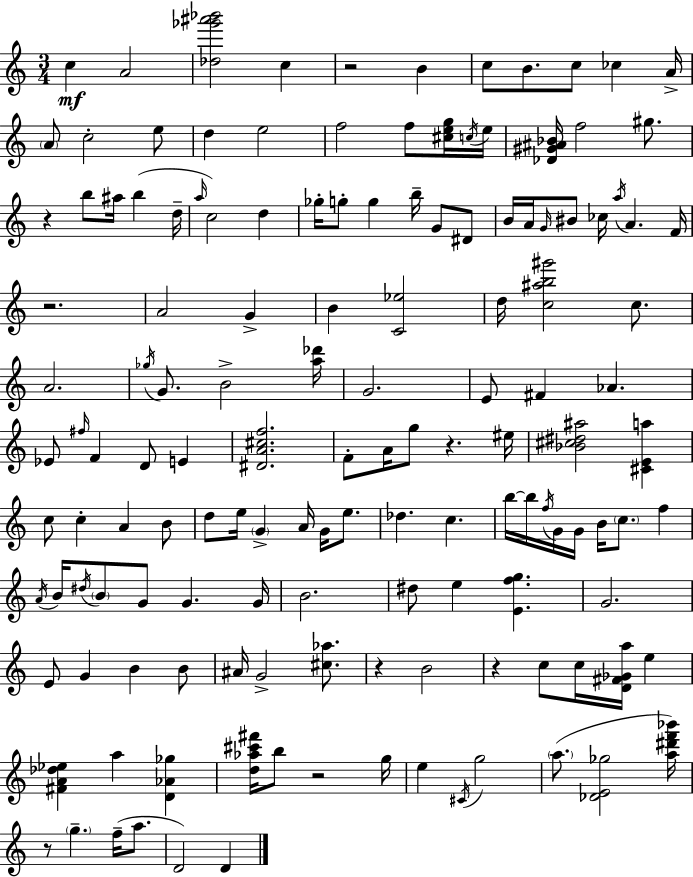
X:1
T:
M:3/4
L:1/8
K:Am
!mf!c2 A4 | [_d_g'^a'_b']4 c2 | z4 B2 | c B3/2 c _c2 !accent!A/2 |
A .c4 e | d2 e4 | f4 f [^ceg]/2 {/=c/2} e/2 | [_D^G^A_B]/2 f4 ^g3/2 |
z2 b ^a/2 (b2 !tenuto!d/2 | {a/2} c4) d2 | ._g/2 .=g =g2 !tenuto!b/2 =G ^D | B/2 A/2 {G/2} ^B _c/2 {/a/2} A3 F/2 |
z6 | A4 !accent!G2 | B2 [C_e]4 | d/2 [c^ab^g']4 c3/2 |
A6 | {/_g/2} =G3/2 !accent!B4 [a_d']/2 | G6 | E ^F2 _A3 |
_E {^f/2} =F2 D =E2 | [^DA^cf]6 | .F A/2 g z3 ^e/2 | [_B^c^d^a]4 [^CE=a]2 |
c .c2 A2 B | d e/2 !accent!G2 A/2 G/2 e3/2 | _d3 c3 | b/2- b/2 {/f/2} G/2 G/2 B/2 c3/2 f2 |
{/A/2} B/2 {/^d/2} B G G3 G/2 | B6 | ^d e2 [Efg]3 | G6 |
E G2 B2 B | ^A/2 !accent!G4 [^c_a]3/2 | z2 B4 | z2 c c/2 [D^F_Ga]/2 e2 |
[^FA_d_e]2 a2 [=D_A_g]2 | [d_a^c'^f']/2 b z4 g/2 | e2 {/^C/2} g4 | (a3/2 [_DE_g]4 [a^d'f'_b']/2) |
z !tenuto!g3 (!tenuto!f/2 a3/2 | D4) D2 |]